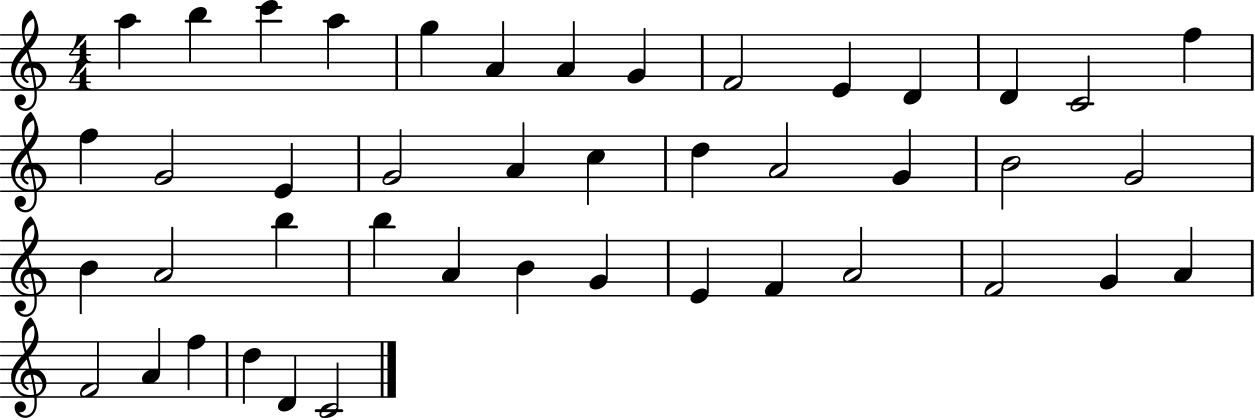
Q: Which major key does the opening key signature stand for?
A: C major